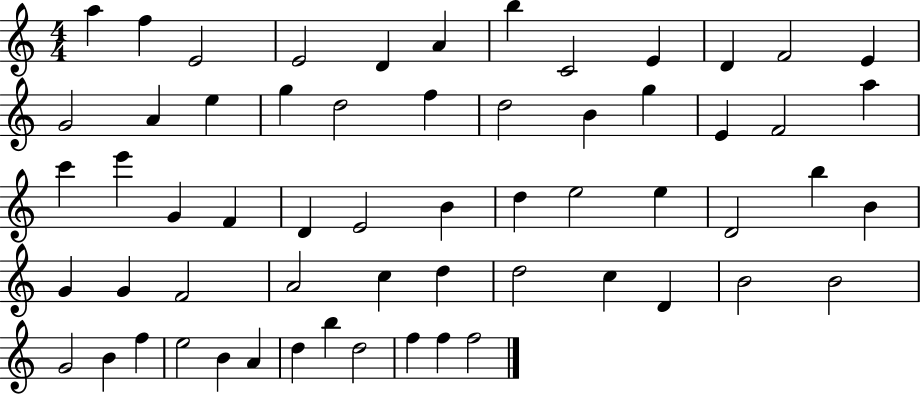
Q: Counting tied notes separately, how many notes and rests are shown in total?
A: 60